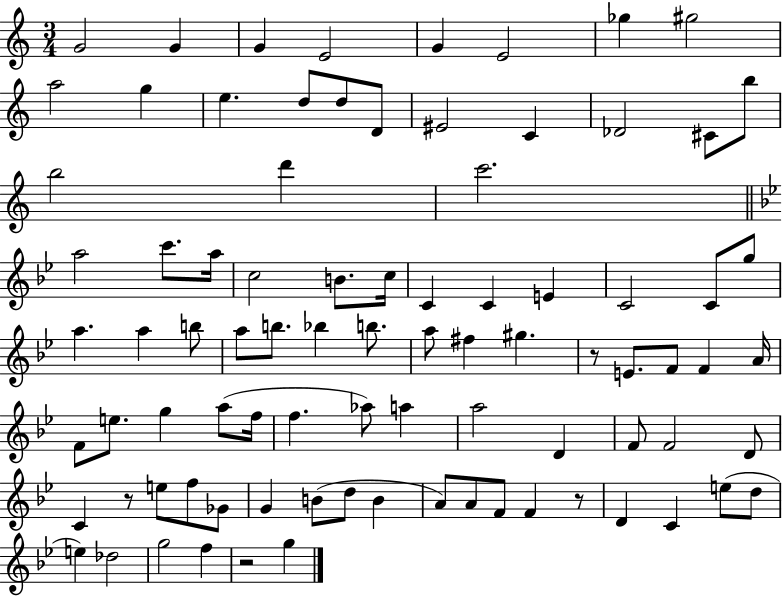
X:1
T:
M:3/4
L:1/8
K:C
G4 G2 | G2 E4 | G2 E4 | _g2 ^g4 |
a4 g2 | e3 d d D | ^E4 C2 | _D4 ^C b |
b4 d'2 | c'6 ||
K:Bb
a4 c'3/2 a/2 | c4 =B3/2 c/2 | C2 C2 =E2 | C4 C g |
a3 a2 =b | a =b3/2 _b2 =b3/2 | a ^f2 ^g3 | z =E3/2 F F2 A/2 |
F =e3/2 g2 (a f/2 | f3 _a) =a2 | a4 D2 | F F4 D |
C2 z =e f _G | G2 (=B d =B2 | A) A F F2 z | D2 C2 (=e d |
=e2) _d4 | g4 f2 | z4 g2 |]